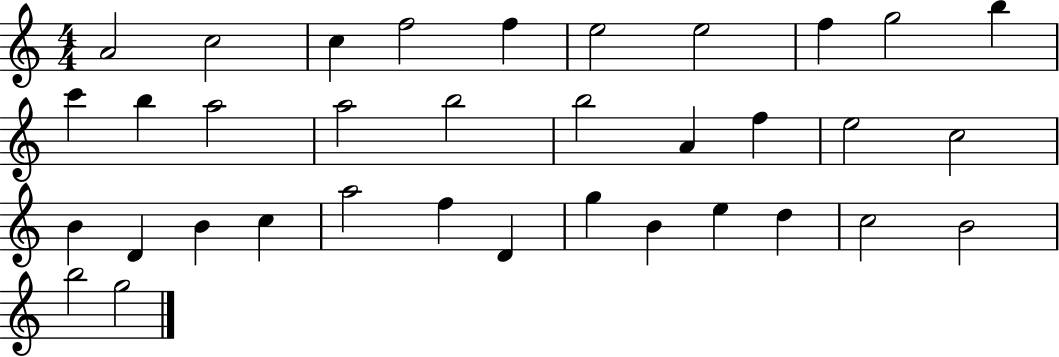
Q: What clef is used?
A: treble